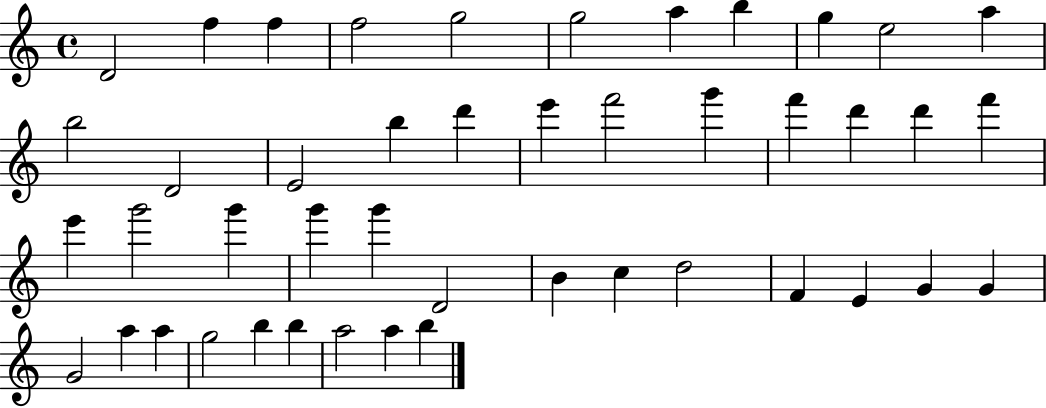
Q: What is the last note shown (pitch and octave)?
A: B5